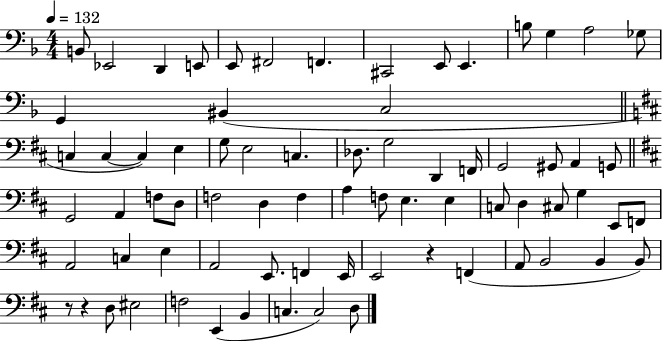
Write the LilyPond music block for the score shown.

{
  \clef bass
  \numericTimeSignature
  \time 4/4
  \key f \major
  \tempo 4 = 132
  b,8 ees,2 d,4 e,8 | e,8 fis,2 f,4. | cis,2 e,8 e,4. | b8 g4 a2 ges8 | \break g,4 bis,4( c2 | \bar "||" \break \key b \minor c4 c4~ c4) e4 | g8 e2 c4. | des8. g2 d,4 f,16 | g,2 gis,8 a,4 g,8 | \break \bar "||" \break \key d \major g,2 a,4 f8 d8 | f2 d4 f4 | a4 f8 e4. e4 | c8 d4 cis8 g4 e,8 f,8 | \break a,2 c4 e4 | a,2 e,8. f,4 e,16 | e,2 r4 f,4( | a,8 b,2 b,4 b,8) | \break r8 r4 d8 eis2 | f2 e,4( b,4 | c4. c2) d8 | \bar "|."
}